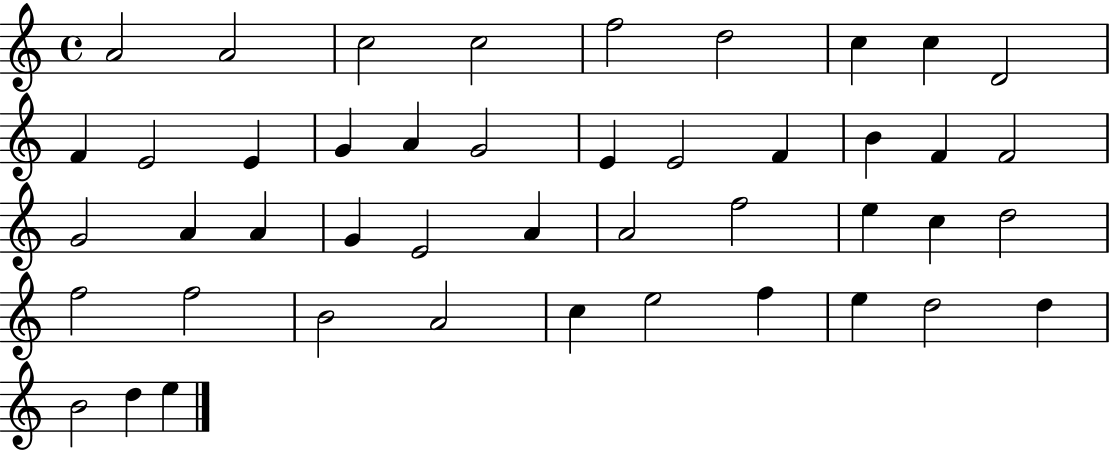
A4/h A4/h C5/h C5/h F5/h D5/h C5/q C5/q D4/h F4/q E4/h E4/q G4/q A4/q G4/h E4/q E4/h F4/q B4/q F4/q F4/h G4/h A4/q A4/q G4/q E4/h A4/q A4/h F5/h E5/q C5/q D5/h F5/h F5/h B4/h A4/h C5/q E5/h F5/q E5/q D5/h D5/q B4/h D5/q E5/q